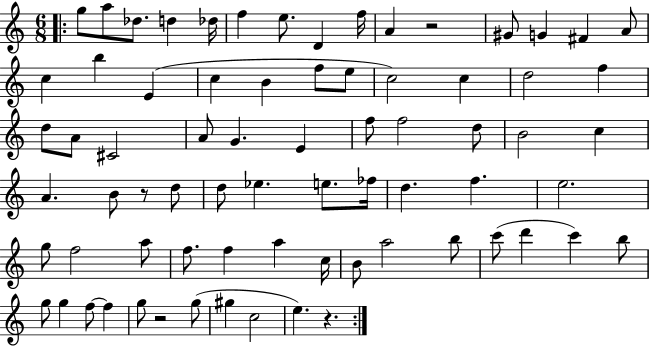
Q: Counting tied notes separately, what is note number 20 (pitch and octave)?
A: F5